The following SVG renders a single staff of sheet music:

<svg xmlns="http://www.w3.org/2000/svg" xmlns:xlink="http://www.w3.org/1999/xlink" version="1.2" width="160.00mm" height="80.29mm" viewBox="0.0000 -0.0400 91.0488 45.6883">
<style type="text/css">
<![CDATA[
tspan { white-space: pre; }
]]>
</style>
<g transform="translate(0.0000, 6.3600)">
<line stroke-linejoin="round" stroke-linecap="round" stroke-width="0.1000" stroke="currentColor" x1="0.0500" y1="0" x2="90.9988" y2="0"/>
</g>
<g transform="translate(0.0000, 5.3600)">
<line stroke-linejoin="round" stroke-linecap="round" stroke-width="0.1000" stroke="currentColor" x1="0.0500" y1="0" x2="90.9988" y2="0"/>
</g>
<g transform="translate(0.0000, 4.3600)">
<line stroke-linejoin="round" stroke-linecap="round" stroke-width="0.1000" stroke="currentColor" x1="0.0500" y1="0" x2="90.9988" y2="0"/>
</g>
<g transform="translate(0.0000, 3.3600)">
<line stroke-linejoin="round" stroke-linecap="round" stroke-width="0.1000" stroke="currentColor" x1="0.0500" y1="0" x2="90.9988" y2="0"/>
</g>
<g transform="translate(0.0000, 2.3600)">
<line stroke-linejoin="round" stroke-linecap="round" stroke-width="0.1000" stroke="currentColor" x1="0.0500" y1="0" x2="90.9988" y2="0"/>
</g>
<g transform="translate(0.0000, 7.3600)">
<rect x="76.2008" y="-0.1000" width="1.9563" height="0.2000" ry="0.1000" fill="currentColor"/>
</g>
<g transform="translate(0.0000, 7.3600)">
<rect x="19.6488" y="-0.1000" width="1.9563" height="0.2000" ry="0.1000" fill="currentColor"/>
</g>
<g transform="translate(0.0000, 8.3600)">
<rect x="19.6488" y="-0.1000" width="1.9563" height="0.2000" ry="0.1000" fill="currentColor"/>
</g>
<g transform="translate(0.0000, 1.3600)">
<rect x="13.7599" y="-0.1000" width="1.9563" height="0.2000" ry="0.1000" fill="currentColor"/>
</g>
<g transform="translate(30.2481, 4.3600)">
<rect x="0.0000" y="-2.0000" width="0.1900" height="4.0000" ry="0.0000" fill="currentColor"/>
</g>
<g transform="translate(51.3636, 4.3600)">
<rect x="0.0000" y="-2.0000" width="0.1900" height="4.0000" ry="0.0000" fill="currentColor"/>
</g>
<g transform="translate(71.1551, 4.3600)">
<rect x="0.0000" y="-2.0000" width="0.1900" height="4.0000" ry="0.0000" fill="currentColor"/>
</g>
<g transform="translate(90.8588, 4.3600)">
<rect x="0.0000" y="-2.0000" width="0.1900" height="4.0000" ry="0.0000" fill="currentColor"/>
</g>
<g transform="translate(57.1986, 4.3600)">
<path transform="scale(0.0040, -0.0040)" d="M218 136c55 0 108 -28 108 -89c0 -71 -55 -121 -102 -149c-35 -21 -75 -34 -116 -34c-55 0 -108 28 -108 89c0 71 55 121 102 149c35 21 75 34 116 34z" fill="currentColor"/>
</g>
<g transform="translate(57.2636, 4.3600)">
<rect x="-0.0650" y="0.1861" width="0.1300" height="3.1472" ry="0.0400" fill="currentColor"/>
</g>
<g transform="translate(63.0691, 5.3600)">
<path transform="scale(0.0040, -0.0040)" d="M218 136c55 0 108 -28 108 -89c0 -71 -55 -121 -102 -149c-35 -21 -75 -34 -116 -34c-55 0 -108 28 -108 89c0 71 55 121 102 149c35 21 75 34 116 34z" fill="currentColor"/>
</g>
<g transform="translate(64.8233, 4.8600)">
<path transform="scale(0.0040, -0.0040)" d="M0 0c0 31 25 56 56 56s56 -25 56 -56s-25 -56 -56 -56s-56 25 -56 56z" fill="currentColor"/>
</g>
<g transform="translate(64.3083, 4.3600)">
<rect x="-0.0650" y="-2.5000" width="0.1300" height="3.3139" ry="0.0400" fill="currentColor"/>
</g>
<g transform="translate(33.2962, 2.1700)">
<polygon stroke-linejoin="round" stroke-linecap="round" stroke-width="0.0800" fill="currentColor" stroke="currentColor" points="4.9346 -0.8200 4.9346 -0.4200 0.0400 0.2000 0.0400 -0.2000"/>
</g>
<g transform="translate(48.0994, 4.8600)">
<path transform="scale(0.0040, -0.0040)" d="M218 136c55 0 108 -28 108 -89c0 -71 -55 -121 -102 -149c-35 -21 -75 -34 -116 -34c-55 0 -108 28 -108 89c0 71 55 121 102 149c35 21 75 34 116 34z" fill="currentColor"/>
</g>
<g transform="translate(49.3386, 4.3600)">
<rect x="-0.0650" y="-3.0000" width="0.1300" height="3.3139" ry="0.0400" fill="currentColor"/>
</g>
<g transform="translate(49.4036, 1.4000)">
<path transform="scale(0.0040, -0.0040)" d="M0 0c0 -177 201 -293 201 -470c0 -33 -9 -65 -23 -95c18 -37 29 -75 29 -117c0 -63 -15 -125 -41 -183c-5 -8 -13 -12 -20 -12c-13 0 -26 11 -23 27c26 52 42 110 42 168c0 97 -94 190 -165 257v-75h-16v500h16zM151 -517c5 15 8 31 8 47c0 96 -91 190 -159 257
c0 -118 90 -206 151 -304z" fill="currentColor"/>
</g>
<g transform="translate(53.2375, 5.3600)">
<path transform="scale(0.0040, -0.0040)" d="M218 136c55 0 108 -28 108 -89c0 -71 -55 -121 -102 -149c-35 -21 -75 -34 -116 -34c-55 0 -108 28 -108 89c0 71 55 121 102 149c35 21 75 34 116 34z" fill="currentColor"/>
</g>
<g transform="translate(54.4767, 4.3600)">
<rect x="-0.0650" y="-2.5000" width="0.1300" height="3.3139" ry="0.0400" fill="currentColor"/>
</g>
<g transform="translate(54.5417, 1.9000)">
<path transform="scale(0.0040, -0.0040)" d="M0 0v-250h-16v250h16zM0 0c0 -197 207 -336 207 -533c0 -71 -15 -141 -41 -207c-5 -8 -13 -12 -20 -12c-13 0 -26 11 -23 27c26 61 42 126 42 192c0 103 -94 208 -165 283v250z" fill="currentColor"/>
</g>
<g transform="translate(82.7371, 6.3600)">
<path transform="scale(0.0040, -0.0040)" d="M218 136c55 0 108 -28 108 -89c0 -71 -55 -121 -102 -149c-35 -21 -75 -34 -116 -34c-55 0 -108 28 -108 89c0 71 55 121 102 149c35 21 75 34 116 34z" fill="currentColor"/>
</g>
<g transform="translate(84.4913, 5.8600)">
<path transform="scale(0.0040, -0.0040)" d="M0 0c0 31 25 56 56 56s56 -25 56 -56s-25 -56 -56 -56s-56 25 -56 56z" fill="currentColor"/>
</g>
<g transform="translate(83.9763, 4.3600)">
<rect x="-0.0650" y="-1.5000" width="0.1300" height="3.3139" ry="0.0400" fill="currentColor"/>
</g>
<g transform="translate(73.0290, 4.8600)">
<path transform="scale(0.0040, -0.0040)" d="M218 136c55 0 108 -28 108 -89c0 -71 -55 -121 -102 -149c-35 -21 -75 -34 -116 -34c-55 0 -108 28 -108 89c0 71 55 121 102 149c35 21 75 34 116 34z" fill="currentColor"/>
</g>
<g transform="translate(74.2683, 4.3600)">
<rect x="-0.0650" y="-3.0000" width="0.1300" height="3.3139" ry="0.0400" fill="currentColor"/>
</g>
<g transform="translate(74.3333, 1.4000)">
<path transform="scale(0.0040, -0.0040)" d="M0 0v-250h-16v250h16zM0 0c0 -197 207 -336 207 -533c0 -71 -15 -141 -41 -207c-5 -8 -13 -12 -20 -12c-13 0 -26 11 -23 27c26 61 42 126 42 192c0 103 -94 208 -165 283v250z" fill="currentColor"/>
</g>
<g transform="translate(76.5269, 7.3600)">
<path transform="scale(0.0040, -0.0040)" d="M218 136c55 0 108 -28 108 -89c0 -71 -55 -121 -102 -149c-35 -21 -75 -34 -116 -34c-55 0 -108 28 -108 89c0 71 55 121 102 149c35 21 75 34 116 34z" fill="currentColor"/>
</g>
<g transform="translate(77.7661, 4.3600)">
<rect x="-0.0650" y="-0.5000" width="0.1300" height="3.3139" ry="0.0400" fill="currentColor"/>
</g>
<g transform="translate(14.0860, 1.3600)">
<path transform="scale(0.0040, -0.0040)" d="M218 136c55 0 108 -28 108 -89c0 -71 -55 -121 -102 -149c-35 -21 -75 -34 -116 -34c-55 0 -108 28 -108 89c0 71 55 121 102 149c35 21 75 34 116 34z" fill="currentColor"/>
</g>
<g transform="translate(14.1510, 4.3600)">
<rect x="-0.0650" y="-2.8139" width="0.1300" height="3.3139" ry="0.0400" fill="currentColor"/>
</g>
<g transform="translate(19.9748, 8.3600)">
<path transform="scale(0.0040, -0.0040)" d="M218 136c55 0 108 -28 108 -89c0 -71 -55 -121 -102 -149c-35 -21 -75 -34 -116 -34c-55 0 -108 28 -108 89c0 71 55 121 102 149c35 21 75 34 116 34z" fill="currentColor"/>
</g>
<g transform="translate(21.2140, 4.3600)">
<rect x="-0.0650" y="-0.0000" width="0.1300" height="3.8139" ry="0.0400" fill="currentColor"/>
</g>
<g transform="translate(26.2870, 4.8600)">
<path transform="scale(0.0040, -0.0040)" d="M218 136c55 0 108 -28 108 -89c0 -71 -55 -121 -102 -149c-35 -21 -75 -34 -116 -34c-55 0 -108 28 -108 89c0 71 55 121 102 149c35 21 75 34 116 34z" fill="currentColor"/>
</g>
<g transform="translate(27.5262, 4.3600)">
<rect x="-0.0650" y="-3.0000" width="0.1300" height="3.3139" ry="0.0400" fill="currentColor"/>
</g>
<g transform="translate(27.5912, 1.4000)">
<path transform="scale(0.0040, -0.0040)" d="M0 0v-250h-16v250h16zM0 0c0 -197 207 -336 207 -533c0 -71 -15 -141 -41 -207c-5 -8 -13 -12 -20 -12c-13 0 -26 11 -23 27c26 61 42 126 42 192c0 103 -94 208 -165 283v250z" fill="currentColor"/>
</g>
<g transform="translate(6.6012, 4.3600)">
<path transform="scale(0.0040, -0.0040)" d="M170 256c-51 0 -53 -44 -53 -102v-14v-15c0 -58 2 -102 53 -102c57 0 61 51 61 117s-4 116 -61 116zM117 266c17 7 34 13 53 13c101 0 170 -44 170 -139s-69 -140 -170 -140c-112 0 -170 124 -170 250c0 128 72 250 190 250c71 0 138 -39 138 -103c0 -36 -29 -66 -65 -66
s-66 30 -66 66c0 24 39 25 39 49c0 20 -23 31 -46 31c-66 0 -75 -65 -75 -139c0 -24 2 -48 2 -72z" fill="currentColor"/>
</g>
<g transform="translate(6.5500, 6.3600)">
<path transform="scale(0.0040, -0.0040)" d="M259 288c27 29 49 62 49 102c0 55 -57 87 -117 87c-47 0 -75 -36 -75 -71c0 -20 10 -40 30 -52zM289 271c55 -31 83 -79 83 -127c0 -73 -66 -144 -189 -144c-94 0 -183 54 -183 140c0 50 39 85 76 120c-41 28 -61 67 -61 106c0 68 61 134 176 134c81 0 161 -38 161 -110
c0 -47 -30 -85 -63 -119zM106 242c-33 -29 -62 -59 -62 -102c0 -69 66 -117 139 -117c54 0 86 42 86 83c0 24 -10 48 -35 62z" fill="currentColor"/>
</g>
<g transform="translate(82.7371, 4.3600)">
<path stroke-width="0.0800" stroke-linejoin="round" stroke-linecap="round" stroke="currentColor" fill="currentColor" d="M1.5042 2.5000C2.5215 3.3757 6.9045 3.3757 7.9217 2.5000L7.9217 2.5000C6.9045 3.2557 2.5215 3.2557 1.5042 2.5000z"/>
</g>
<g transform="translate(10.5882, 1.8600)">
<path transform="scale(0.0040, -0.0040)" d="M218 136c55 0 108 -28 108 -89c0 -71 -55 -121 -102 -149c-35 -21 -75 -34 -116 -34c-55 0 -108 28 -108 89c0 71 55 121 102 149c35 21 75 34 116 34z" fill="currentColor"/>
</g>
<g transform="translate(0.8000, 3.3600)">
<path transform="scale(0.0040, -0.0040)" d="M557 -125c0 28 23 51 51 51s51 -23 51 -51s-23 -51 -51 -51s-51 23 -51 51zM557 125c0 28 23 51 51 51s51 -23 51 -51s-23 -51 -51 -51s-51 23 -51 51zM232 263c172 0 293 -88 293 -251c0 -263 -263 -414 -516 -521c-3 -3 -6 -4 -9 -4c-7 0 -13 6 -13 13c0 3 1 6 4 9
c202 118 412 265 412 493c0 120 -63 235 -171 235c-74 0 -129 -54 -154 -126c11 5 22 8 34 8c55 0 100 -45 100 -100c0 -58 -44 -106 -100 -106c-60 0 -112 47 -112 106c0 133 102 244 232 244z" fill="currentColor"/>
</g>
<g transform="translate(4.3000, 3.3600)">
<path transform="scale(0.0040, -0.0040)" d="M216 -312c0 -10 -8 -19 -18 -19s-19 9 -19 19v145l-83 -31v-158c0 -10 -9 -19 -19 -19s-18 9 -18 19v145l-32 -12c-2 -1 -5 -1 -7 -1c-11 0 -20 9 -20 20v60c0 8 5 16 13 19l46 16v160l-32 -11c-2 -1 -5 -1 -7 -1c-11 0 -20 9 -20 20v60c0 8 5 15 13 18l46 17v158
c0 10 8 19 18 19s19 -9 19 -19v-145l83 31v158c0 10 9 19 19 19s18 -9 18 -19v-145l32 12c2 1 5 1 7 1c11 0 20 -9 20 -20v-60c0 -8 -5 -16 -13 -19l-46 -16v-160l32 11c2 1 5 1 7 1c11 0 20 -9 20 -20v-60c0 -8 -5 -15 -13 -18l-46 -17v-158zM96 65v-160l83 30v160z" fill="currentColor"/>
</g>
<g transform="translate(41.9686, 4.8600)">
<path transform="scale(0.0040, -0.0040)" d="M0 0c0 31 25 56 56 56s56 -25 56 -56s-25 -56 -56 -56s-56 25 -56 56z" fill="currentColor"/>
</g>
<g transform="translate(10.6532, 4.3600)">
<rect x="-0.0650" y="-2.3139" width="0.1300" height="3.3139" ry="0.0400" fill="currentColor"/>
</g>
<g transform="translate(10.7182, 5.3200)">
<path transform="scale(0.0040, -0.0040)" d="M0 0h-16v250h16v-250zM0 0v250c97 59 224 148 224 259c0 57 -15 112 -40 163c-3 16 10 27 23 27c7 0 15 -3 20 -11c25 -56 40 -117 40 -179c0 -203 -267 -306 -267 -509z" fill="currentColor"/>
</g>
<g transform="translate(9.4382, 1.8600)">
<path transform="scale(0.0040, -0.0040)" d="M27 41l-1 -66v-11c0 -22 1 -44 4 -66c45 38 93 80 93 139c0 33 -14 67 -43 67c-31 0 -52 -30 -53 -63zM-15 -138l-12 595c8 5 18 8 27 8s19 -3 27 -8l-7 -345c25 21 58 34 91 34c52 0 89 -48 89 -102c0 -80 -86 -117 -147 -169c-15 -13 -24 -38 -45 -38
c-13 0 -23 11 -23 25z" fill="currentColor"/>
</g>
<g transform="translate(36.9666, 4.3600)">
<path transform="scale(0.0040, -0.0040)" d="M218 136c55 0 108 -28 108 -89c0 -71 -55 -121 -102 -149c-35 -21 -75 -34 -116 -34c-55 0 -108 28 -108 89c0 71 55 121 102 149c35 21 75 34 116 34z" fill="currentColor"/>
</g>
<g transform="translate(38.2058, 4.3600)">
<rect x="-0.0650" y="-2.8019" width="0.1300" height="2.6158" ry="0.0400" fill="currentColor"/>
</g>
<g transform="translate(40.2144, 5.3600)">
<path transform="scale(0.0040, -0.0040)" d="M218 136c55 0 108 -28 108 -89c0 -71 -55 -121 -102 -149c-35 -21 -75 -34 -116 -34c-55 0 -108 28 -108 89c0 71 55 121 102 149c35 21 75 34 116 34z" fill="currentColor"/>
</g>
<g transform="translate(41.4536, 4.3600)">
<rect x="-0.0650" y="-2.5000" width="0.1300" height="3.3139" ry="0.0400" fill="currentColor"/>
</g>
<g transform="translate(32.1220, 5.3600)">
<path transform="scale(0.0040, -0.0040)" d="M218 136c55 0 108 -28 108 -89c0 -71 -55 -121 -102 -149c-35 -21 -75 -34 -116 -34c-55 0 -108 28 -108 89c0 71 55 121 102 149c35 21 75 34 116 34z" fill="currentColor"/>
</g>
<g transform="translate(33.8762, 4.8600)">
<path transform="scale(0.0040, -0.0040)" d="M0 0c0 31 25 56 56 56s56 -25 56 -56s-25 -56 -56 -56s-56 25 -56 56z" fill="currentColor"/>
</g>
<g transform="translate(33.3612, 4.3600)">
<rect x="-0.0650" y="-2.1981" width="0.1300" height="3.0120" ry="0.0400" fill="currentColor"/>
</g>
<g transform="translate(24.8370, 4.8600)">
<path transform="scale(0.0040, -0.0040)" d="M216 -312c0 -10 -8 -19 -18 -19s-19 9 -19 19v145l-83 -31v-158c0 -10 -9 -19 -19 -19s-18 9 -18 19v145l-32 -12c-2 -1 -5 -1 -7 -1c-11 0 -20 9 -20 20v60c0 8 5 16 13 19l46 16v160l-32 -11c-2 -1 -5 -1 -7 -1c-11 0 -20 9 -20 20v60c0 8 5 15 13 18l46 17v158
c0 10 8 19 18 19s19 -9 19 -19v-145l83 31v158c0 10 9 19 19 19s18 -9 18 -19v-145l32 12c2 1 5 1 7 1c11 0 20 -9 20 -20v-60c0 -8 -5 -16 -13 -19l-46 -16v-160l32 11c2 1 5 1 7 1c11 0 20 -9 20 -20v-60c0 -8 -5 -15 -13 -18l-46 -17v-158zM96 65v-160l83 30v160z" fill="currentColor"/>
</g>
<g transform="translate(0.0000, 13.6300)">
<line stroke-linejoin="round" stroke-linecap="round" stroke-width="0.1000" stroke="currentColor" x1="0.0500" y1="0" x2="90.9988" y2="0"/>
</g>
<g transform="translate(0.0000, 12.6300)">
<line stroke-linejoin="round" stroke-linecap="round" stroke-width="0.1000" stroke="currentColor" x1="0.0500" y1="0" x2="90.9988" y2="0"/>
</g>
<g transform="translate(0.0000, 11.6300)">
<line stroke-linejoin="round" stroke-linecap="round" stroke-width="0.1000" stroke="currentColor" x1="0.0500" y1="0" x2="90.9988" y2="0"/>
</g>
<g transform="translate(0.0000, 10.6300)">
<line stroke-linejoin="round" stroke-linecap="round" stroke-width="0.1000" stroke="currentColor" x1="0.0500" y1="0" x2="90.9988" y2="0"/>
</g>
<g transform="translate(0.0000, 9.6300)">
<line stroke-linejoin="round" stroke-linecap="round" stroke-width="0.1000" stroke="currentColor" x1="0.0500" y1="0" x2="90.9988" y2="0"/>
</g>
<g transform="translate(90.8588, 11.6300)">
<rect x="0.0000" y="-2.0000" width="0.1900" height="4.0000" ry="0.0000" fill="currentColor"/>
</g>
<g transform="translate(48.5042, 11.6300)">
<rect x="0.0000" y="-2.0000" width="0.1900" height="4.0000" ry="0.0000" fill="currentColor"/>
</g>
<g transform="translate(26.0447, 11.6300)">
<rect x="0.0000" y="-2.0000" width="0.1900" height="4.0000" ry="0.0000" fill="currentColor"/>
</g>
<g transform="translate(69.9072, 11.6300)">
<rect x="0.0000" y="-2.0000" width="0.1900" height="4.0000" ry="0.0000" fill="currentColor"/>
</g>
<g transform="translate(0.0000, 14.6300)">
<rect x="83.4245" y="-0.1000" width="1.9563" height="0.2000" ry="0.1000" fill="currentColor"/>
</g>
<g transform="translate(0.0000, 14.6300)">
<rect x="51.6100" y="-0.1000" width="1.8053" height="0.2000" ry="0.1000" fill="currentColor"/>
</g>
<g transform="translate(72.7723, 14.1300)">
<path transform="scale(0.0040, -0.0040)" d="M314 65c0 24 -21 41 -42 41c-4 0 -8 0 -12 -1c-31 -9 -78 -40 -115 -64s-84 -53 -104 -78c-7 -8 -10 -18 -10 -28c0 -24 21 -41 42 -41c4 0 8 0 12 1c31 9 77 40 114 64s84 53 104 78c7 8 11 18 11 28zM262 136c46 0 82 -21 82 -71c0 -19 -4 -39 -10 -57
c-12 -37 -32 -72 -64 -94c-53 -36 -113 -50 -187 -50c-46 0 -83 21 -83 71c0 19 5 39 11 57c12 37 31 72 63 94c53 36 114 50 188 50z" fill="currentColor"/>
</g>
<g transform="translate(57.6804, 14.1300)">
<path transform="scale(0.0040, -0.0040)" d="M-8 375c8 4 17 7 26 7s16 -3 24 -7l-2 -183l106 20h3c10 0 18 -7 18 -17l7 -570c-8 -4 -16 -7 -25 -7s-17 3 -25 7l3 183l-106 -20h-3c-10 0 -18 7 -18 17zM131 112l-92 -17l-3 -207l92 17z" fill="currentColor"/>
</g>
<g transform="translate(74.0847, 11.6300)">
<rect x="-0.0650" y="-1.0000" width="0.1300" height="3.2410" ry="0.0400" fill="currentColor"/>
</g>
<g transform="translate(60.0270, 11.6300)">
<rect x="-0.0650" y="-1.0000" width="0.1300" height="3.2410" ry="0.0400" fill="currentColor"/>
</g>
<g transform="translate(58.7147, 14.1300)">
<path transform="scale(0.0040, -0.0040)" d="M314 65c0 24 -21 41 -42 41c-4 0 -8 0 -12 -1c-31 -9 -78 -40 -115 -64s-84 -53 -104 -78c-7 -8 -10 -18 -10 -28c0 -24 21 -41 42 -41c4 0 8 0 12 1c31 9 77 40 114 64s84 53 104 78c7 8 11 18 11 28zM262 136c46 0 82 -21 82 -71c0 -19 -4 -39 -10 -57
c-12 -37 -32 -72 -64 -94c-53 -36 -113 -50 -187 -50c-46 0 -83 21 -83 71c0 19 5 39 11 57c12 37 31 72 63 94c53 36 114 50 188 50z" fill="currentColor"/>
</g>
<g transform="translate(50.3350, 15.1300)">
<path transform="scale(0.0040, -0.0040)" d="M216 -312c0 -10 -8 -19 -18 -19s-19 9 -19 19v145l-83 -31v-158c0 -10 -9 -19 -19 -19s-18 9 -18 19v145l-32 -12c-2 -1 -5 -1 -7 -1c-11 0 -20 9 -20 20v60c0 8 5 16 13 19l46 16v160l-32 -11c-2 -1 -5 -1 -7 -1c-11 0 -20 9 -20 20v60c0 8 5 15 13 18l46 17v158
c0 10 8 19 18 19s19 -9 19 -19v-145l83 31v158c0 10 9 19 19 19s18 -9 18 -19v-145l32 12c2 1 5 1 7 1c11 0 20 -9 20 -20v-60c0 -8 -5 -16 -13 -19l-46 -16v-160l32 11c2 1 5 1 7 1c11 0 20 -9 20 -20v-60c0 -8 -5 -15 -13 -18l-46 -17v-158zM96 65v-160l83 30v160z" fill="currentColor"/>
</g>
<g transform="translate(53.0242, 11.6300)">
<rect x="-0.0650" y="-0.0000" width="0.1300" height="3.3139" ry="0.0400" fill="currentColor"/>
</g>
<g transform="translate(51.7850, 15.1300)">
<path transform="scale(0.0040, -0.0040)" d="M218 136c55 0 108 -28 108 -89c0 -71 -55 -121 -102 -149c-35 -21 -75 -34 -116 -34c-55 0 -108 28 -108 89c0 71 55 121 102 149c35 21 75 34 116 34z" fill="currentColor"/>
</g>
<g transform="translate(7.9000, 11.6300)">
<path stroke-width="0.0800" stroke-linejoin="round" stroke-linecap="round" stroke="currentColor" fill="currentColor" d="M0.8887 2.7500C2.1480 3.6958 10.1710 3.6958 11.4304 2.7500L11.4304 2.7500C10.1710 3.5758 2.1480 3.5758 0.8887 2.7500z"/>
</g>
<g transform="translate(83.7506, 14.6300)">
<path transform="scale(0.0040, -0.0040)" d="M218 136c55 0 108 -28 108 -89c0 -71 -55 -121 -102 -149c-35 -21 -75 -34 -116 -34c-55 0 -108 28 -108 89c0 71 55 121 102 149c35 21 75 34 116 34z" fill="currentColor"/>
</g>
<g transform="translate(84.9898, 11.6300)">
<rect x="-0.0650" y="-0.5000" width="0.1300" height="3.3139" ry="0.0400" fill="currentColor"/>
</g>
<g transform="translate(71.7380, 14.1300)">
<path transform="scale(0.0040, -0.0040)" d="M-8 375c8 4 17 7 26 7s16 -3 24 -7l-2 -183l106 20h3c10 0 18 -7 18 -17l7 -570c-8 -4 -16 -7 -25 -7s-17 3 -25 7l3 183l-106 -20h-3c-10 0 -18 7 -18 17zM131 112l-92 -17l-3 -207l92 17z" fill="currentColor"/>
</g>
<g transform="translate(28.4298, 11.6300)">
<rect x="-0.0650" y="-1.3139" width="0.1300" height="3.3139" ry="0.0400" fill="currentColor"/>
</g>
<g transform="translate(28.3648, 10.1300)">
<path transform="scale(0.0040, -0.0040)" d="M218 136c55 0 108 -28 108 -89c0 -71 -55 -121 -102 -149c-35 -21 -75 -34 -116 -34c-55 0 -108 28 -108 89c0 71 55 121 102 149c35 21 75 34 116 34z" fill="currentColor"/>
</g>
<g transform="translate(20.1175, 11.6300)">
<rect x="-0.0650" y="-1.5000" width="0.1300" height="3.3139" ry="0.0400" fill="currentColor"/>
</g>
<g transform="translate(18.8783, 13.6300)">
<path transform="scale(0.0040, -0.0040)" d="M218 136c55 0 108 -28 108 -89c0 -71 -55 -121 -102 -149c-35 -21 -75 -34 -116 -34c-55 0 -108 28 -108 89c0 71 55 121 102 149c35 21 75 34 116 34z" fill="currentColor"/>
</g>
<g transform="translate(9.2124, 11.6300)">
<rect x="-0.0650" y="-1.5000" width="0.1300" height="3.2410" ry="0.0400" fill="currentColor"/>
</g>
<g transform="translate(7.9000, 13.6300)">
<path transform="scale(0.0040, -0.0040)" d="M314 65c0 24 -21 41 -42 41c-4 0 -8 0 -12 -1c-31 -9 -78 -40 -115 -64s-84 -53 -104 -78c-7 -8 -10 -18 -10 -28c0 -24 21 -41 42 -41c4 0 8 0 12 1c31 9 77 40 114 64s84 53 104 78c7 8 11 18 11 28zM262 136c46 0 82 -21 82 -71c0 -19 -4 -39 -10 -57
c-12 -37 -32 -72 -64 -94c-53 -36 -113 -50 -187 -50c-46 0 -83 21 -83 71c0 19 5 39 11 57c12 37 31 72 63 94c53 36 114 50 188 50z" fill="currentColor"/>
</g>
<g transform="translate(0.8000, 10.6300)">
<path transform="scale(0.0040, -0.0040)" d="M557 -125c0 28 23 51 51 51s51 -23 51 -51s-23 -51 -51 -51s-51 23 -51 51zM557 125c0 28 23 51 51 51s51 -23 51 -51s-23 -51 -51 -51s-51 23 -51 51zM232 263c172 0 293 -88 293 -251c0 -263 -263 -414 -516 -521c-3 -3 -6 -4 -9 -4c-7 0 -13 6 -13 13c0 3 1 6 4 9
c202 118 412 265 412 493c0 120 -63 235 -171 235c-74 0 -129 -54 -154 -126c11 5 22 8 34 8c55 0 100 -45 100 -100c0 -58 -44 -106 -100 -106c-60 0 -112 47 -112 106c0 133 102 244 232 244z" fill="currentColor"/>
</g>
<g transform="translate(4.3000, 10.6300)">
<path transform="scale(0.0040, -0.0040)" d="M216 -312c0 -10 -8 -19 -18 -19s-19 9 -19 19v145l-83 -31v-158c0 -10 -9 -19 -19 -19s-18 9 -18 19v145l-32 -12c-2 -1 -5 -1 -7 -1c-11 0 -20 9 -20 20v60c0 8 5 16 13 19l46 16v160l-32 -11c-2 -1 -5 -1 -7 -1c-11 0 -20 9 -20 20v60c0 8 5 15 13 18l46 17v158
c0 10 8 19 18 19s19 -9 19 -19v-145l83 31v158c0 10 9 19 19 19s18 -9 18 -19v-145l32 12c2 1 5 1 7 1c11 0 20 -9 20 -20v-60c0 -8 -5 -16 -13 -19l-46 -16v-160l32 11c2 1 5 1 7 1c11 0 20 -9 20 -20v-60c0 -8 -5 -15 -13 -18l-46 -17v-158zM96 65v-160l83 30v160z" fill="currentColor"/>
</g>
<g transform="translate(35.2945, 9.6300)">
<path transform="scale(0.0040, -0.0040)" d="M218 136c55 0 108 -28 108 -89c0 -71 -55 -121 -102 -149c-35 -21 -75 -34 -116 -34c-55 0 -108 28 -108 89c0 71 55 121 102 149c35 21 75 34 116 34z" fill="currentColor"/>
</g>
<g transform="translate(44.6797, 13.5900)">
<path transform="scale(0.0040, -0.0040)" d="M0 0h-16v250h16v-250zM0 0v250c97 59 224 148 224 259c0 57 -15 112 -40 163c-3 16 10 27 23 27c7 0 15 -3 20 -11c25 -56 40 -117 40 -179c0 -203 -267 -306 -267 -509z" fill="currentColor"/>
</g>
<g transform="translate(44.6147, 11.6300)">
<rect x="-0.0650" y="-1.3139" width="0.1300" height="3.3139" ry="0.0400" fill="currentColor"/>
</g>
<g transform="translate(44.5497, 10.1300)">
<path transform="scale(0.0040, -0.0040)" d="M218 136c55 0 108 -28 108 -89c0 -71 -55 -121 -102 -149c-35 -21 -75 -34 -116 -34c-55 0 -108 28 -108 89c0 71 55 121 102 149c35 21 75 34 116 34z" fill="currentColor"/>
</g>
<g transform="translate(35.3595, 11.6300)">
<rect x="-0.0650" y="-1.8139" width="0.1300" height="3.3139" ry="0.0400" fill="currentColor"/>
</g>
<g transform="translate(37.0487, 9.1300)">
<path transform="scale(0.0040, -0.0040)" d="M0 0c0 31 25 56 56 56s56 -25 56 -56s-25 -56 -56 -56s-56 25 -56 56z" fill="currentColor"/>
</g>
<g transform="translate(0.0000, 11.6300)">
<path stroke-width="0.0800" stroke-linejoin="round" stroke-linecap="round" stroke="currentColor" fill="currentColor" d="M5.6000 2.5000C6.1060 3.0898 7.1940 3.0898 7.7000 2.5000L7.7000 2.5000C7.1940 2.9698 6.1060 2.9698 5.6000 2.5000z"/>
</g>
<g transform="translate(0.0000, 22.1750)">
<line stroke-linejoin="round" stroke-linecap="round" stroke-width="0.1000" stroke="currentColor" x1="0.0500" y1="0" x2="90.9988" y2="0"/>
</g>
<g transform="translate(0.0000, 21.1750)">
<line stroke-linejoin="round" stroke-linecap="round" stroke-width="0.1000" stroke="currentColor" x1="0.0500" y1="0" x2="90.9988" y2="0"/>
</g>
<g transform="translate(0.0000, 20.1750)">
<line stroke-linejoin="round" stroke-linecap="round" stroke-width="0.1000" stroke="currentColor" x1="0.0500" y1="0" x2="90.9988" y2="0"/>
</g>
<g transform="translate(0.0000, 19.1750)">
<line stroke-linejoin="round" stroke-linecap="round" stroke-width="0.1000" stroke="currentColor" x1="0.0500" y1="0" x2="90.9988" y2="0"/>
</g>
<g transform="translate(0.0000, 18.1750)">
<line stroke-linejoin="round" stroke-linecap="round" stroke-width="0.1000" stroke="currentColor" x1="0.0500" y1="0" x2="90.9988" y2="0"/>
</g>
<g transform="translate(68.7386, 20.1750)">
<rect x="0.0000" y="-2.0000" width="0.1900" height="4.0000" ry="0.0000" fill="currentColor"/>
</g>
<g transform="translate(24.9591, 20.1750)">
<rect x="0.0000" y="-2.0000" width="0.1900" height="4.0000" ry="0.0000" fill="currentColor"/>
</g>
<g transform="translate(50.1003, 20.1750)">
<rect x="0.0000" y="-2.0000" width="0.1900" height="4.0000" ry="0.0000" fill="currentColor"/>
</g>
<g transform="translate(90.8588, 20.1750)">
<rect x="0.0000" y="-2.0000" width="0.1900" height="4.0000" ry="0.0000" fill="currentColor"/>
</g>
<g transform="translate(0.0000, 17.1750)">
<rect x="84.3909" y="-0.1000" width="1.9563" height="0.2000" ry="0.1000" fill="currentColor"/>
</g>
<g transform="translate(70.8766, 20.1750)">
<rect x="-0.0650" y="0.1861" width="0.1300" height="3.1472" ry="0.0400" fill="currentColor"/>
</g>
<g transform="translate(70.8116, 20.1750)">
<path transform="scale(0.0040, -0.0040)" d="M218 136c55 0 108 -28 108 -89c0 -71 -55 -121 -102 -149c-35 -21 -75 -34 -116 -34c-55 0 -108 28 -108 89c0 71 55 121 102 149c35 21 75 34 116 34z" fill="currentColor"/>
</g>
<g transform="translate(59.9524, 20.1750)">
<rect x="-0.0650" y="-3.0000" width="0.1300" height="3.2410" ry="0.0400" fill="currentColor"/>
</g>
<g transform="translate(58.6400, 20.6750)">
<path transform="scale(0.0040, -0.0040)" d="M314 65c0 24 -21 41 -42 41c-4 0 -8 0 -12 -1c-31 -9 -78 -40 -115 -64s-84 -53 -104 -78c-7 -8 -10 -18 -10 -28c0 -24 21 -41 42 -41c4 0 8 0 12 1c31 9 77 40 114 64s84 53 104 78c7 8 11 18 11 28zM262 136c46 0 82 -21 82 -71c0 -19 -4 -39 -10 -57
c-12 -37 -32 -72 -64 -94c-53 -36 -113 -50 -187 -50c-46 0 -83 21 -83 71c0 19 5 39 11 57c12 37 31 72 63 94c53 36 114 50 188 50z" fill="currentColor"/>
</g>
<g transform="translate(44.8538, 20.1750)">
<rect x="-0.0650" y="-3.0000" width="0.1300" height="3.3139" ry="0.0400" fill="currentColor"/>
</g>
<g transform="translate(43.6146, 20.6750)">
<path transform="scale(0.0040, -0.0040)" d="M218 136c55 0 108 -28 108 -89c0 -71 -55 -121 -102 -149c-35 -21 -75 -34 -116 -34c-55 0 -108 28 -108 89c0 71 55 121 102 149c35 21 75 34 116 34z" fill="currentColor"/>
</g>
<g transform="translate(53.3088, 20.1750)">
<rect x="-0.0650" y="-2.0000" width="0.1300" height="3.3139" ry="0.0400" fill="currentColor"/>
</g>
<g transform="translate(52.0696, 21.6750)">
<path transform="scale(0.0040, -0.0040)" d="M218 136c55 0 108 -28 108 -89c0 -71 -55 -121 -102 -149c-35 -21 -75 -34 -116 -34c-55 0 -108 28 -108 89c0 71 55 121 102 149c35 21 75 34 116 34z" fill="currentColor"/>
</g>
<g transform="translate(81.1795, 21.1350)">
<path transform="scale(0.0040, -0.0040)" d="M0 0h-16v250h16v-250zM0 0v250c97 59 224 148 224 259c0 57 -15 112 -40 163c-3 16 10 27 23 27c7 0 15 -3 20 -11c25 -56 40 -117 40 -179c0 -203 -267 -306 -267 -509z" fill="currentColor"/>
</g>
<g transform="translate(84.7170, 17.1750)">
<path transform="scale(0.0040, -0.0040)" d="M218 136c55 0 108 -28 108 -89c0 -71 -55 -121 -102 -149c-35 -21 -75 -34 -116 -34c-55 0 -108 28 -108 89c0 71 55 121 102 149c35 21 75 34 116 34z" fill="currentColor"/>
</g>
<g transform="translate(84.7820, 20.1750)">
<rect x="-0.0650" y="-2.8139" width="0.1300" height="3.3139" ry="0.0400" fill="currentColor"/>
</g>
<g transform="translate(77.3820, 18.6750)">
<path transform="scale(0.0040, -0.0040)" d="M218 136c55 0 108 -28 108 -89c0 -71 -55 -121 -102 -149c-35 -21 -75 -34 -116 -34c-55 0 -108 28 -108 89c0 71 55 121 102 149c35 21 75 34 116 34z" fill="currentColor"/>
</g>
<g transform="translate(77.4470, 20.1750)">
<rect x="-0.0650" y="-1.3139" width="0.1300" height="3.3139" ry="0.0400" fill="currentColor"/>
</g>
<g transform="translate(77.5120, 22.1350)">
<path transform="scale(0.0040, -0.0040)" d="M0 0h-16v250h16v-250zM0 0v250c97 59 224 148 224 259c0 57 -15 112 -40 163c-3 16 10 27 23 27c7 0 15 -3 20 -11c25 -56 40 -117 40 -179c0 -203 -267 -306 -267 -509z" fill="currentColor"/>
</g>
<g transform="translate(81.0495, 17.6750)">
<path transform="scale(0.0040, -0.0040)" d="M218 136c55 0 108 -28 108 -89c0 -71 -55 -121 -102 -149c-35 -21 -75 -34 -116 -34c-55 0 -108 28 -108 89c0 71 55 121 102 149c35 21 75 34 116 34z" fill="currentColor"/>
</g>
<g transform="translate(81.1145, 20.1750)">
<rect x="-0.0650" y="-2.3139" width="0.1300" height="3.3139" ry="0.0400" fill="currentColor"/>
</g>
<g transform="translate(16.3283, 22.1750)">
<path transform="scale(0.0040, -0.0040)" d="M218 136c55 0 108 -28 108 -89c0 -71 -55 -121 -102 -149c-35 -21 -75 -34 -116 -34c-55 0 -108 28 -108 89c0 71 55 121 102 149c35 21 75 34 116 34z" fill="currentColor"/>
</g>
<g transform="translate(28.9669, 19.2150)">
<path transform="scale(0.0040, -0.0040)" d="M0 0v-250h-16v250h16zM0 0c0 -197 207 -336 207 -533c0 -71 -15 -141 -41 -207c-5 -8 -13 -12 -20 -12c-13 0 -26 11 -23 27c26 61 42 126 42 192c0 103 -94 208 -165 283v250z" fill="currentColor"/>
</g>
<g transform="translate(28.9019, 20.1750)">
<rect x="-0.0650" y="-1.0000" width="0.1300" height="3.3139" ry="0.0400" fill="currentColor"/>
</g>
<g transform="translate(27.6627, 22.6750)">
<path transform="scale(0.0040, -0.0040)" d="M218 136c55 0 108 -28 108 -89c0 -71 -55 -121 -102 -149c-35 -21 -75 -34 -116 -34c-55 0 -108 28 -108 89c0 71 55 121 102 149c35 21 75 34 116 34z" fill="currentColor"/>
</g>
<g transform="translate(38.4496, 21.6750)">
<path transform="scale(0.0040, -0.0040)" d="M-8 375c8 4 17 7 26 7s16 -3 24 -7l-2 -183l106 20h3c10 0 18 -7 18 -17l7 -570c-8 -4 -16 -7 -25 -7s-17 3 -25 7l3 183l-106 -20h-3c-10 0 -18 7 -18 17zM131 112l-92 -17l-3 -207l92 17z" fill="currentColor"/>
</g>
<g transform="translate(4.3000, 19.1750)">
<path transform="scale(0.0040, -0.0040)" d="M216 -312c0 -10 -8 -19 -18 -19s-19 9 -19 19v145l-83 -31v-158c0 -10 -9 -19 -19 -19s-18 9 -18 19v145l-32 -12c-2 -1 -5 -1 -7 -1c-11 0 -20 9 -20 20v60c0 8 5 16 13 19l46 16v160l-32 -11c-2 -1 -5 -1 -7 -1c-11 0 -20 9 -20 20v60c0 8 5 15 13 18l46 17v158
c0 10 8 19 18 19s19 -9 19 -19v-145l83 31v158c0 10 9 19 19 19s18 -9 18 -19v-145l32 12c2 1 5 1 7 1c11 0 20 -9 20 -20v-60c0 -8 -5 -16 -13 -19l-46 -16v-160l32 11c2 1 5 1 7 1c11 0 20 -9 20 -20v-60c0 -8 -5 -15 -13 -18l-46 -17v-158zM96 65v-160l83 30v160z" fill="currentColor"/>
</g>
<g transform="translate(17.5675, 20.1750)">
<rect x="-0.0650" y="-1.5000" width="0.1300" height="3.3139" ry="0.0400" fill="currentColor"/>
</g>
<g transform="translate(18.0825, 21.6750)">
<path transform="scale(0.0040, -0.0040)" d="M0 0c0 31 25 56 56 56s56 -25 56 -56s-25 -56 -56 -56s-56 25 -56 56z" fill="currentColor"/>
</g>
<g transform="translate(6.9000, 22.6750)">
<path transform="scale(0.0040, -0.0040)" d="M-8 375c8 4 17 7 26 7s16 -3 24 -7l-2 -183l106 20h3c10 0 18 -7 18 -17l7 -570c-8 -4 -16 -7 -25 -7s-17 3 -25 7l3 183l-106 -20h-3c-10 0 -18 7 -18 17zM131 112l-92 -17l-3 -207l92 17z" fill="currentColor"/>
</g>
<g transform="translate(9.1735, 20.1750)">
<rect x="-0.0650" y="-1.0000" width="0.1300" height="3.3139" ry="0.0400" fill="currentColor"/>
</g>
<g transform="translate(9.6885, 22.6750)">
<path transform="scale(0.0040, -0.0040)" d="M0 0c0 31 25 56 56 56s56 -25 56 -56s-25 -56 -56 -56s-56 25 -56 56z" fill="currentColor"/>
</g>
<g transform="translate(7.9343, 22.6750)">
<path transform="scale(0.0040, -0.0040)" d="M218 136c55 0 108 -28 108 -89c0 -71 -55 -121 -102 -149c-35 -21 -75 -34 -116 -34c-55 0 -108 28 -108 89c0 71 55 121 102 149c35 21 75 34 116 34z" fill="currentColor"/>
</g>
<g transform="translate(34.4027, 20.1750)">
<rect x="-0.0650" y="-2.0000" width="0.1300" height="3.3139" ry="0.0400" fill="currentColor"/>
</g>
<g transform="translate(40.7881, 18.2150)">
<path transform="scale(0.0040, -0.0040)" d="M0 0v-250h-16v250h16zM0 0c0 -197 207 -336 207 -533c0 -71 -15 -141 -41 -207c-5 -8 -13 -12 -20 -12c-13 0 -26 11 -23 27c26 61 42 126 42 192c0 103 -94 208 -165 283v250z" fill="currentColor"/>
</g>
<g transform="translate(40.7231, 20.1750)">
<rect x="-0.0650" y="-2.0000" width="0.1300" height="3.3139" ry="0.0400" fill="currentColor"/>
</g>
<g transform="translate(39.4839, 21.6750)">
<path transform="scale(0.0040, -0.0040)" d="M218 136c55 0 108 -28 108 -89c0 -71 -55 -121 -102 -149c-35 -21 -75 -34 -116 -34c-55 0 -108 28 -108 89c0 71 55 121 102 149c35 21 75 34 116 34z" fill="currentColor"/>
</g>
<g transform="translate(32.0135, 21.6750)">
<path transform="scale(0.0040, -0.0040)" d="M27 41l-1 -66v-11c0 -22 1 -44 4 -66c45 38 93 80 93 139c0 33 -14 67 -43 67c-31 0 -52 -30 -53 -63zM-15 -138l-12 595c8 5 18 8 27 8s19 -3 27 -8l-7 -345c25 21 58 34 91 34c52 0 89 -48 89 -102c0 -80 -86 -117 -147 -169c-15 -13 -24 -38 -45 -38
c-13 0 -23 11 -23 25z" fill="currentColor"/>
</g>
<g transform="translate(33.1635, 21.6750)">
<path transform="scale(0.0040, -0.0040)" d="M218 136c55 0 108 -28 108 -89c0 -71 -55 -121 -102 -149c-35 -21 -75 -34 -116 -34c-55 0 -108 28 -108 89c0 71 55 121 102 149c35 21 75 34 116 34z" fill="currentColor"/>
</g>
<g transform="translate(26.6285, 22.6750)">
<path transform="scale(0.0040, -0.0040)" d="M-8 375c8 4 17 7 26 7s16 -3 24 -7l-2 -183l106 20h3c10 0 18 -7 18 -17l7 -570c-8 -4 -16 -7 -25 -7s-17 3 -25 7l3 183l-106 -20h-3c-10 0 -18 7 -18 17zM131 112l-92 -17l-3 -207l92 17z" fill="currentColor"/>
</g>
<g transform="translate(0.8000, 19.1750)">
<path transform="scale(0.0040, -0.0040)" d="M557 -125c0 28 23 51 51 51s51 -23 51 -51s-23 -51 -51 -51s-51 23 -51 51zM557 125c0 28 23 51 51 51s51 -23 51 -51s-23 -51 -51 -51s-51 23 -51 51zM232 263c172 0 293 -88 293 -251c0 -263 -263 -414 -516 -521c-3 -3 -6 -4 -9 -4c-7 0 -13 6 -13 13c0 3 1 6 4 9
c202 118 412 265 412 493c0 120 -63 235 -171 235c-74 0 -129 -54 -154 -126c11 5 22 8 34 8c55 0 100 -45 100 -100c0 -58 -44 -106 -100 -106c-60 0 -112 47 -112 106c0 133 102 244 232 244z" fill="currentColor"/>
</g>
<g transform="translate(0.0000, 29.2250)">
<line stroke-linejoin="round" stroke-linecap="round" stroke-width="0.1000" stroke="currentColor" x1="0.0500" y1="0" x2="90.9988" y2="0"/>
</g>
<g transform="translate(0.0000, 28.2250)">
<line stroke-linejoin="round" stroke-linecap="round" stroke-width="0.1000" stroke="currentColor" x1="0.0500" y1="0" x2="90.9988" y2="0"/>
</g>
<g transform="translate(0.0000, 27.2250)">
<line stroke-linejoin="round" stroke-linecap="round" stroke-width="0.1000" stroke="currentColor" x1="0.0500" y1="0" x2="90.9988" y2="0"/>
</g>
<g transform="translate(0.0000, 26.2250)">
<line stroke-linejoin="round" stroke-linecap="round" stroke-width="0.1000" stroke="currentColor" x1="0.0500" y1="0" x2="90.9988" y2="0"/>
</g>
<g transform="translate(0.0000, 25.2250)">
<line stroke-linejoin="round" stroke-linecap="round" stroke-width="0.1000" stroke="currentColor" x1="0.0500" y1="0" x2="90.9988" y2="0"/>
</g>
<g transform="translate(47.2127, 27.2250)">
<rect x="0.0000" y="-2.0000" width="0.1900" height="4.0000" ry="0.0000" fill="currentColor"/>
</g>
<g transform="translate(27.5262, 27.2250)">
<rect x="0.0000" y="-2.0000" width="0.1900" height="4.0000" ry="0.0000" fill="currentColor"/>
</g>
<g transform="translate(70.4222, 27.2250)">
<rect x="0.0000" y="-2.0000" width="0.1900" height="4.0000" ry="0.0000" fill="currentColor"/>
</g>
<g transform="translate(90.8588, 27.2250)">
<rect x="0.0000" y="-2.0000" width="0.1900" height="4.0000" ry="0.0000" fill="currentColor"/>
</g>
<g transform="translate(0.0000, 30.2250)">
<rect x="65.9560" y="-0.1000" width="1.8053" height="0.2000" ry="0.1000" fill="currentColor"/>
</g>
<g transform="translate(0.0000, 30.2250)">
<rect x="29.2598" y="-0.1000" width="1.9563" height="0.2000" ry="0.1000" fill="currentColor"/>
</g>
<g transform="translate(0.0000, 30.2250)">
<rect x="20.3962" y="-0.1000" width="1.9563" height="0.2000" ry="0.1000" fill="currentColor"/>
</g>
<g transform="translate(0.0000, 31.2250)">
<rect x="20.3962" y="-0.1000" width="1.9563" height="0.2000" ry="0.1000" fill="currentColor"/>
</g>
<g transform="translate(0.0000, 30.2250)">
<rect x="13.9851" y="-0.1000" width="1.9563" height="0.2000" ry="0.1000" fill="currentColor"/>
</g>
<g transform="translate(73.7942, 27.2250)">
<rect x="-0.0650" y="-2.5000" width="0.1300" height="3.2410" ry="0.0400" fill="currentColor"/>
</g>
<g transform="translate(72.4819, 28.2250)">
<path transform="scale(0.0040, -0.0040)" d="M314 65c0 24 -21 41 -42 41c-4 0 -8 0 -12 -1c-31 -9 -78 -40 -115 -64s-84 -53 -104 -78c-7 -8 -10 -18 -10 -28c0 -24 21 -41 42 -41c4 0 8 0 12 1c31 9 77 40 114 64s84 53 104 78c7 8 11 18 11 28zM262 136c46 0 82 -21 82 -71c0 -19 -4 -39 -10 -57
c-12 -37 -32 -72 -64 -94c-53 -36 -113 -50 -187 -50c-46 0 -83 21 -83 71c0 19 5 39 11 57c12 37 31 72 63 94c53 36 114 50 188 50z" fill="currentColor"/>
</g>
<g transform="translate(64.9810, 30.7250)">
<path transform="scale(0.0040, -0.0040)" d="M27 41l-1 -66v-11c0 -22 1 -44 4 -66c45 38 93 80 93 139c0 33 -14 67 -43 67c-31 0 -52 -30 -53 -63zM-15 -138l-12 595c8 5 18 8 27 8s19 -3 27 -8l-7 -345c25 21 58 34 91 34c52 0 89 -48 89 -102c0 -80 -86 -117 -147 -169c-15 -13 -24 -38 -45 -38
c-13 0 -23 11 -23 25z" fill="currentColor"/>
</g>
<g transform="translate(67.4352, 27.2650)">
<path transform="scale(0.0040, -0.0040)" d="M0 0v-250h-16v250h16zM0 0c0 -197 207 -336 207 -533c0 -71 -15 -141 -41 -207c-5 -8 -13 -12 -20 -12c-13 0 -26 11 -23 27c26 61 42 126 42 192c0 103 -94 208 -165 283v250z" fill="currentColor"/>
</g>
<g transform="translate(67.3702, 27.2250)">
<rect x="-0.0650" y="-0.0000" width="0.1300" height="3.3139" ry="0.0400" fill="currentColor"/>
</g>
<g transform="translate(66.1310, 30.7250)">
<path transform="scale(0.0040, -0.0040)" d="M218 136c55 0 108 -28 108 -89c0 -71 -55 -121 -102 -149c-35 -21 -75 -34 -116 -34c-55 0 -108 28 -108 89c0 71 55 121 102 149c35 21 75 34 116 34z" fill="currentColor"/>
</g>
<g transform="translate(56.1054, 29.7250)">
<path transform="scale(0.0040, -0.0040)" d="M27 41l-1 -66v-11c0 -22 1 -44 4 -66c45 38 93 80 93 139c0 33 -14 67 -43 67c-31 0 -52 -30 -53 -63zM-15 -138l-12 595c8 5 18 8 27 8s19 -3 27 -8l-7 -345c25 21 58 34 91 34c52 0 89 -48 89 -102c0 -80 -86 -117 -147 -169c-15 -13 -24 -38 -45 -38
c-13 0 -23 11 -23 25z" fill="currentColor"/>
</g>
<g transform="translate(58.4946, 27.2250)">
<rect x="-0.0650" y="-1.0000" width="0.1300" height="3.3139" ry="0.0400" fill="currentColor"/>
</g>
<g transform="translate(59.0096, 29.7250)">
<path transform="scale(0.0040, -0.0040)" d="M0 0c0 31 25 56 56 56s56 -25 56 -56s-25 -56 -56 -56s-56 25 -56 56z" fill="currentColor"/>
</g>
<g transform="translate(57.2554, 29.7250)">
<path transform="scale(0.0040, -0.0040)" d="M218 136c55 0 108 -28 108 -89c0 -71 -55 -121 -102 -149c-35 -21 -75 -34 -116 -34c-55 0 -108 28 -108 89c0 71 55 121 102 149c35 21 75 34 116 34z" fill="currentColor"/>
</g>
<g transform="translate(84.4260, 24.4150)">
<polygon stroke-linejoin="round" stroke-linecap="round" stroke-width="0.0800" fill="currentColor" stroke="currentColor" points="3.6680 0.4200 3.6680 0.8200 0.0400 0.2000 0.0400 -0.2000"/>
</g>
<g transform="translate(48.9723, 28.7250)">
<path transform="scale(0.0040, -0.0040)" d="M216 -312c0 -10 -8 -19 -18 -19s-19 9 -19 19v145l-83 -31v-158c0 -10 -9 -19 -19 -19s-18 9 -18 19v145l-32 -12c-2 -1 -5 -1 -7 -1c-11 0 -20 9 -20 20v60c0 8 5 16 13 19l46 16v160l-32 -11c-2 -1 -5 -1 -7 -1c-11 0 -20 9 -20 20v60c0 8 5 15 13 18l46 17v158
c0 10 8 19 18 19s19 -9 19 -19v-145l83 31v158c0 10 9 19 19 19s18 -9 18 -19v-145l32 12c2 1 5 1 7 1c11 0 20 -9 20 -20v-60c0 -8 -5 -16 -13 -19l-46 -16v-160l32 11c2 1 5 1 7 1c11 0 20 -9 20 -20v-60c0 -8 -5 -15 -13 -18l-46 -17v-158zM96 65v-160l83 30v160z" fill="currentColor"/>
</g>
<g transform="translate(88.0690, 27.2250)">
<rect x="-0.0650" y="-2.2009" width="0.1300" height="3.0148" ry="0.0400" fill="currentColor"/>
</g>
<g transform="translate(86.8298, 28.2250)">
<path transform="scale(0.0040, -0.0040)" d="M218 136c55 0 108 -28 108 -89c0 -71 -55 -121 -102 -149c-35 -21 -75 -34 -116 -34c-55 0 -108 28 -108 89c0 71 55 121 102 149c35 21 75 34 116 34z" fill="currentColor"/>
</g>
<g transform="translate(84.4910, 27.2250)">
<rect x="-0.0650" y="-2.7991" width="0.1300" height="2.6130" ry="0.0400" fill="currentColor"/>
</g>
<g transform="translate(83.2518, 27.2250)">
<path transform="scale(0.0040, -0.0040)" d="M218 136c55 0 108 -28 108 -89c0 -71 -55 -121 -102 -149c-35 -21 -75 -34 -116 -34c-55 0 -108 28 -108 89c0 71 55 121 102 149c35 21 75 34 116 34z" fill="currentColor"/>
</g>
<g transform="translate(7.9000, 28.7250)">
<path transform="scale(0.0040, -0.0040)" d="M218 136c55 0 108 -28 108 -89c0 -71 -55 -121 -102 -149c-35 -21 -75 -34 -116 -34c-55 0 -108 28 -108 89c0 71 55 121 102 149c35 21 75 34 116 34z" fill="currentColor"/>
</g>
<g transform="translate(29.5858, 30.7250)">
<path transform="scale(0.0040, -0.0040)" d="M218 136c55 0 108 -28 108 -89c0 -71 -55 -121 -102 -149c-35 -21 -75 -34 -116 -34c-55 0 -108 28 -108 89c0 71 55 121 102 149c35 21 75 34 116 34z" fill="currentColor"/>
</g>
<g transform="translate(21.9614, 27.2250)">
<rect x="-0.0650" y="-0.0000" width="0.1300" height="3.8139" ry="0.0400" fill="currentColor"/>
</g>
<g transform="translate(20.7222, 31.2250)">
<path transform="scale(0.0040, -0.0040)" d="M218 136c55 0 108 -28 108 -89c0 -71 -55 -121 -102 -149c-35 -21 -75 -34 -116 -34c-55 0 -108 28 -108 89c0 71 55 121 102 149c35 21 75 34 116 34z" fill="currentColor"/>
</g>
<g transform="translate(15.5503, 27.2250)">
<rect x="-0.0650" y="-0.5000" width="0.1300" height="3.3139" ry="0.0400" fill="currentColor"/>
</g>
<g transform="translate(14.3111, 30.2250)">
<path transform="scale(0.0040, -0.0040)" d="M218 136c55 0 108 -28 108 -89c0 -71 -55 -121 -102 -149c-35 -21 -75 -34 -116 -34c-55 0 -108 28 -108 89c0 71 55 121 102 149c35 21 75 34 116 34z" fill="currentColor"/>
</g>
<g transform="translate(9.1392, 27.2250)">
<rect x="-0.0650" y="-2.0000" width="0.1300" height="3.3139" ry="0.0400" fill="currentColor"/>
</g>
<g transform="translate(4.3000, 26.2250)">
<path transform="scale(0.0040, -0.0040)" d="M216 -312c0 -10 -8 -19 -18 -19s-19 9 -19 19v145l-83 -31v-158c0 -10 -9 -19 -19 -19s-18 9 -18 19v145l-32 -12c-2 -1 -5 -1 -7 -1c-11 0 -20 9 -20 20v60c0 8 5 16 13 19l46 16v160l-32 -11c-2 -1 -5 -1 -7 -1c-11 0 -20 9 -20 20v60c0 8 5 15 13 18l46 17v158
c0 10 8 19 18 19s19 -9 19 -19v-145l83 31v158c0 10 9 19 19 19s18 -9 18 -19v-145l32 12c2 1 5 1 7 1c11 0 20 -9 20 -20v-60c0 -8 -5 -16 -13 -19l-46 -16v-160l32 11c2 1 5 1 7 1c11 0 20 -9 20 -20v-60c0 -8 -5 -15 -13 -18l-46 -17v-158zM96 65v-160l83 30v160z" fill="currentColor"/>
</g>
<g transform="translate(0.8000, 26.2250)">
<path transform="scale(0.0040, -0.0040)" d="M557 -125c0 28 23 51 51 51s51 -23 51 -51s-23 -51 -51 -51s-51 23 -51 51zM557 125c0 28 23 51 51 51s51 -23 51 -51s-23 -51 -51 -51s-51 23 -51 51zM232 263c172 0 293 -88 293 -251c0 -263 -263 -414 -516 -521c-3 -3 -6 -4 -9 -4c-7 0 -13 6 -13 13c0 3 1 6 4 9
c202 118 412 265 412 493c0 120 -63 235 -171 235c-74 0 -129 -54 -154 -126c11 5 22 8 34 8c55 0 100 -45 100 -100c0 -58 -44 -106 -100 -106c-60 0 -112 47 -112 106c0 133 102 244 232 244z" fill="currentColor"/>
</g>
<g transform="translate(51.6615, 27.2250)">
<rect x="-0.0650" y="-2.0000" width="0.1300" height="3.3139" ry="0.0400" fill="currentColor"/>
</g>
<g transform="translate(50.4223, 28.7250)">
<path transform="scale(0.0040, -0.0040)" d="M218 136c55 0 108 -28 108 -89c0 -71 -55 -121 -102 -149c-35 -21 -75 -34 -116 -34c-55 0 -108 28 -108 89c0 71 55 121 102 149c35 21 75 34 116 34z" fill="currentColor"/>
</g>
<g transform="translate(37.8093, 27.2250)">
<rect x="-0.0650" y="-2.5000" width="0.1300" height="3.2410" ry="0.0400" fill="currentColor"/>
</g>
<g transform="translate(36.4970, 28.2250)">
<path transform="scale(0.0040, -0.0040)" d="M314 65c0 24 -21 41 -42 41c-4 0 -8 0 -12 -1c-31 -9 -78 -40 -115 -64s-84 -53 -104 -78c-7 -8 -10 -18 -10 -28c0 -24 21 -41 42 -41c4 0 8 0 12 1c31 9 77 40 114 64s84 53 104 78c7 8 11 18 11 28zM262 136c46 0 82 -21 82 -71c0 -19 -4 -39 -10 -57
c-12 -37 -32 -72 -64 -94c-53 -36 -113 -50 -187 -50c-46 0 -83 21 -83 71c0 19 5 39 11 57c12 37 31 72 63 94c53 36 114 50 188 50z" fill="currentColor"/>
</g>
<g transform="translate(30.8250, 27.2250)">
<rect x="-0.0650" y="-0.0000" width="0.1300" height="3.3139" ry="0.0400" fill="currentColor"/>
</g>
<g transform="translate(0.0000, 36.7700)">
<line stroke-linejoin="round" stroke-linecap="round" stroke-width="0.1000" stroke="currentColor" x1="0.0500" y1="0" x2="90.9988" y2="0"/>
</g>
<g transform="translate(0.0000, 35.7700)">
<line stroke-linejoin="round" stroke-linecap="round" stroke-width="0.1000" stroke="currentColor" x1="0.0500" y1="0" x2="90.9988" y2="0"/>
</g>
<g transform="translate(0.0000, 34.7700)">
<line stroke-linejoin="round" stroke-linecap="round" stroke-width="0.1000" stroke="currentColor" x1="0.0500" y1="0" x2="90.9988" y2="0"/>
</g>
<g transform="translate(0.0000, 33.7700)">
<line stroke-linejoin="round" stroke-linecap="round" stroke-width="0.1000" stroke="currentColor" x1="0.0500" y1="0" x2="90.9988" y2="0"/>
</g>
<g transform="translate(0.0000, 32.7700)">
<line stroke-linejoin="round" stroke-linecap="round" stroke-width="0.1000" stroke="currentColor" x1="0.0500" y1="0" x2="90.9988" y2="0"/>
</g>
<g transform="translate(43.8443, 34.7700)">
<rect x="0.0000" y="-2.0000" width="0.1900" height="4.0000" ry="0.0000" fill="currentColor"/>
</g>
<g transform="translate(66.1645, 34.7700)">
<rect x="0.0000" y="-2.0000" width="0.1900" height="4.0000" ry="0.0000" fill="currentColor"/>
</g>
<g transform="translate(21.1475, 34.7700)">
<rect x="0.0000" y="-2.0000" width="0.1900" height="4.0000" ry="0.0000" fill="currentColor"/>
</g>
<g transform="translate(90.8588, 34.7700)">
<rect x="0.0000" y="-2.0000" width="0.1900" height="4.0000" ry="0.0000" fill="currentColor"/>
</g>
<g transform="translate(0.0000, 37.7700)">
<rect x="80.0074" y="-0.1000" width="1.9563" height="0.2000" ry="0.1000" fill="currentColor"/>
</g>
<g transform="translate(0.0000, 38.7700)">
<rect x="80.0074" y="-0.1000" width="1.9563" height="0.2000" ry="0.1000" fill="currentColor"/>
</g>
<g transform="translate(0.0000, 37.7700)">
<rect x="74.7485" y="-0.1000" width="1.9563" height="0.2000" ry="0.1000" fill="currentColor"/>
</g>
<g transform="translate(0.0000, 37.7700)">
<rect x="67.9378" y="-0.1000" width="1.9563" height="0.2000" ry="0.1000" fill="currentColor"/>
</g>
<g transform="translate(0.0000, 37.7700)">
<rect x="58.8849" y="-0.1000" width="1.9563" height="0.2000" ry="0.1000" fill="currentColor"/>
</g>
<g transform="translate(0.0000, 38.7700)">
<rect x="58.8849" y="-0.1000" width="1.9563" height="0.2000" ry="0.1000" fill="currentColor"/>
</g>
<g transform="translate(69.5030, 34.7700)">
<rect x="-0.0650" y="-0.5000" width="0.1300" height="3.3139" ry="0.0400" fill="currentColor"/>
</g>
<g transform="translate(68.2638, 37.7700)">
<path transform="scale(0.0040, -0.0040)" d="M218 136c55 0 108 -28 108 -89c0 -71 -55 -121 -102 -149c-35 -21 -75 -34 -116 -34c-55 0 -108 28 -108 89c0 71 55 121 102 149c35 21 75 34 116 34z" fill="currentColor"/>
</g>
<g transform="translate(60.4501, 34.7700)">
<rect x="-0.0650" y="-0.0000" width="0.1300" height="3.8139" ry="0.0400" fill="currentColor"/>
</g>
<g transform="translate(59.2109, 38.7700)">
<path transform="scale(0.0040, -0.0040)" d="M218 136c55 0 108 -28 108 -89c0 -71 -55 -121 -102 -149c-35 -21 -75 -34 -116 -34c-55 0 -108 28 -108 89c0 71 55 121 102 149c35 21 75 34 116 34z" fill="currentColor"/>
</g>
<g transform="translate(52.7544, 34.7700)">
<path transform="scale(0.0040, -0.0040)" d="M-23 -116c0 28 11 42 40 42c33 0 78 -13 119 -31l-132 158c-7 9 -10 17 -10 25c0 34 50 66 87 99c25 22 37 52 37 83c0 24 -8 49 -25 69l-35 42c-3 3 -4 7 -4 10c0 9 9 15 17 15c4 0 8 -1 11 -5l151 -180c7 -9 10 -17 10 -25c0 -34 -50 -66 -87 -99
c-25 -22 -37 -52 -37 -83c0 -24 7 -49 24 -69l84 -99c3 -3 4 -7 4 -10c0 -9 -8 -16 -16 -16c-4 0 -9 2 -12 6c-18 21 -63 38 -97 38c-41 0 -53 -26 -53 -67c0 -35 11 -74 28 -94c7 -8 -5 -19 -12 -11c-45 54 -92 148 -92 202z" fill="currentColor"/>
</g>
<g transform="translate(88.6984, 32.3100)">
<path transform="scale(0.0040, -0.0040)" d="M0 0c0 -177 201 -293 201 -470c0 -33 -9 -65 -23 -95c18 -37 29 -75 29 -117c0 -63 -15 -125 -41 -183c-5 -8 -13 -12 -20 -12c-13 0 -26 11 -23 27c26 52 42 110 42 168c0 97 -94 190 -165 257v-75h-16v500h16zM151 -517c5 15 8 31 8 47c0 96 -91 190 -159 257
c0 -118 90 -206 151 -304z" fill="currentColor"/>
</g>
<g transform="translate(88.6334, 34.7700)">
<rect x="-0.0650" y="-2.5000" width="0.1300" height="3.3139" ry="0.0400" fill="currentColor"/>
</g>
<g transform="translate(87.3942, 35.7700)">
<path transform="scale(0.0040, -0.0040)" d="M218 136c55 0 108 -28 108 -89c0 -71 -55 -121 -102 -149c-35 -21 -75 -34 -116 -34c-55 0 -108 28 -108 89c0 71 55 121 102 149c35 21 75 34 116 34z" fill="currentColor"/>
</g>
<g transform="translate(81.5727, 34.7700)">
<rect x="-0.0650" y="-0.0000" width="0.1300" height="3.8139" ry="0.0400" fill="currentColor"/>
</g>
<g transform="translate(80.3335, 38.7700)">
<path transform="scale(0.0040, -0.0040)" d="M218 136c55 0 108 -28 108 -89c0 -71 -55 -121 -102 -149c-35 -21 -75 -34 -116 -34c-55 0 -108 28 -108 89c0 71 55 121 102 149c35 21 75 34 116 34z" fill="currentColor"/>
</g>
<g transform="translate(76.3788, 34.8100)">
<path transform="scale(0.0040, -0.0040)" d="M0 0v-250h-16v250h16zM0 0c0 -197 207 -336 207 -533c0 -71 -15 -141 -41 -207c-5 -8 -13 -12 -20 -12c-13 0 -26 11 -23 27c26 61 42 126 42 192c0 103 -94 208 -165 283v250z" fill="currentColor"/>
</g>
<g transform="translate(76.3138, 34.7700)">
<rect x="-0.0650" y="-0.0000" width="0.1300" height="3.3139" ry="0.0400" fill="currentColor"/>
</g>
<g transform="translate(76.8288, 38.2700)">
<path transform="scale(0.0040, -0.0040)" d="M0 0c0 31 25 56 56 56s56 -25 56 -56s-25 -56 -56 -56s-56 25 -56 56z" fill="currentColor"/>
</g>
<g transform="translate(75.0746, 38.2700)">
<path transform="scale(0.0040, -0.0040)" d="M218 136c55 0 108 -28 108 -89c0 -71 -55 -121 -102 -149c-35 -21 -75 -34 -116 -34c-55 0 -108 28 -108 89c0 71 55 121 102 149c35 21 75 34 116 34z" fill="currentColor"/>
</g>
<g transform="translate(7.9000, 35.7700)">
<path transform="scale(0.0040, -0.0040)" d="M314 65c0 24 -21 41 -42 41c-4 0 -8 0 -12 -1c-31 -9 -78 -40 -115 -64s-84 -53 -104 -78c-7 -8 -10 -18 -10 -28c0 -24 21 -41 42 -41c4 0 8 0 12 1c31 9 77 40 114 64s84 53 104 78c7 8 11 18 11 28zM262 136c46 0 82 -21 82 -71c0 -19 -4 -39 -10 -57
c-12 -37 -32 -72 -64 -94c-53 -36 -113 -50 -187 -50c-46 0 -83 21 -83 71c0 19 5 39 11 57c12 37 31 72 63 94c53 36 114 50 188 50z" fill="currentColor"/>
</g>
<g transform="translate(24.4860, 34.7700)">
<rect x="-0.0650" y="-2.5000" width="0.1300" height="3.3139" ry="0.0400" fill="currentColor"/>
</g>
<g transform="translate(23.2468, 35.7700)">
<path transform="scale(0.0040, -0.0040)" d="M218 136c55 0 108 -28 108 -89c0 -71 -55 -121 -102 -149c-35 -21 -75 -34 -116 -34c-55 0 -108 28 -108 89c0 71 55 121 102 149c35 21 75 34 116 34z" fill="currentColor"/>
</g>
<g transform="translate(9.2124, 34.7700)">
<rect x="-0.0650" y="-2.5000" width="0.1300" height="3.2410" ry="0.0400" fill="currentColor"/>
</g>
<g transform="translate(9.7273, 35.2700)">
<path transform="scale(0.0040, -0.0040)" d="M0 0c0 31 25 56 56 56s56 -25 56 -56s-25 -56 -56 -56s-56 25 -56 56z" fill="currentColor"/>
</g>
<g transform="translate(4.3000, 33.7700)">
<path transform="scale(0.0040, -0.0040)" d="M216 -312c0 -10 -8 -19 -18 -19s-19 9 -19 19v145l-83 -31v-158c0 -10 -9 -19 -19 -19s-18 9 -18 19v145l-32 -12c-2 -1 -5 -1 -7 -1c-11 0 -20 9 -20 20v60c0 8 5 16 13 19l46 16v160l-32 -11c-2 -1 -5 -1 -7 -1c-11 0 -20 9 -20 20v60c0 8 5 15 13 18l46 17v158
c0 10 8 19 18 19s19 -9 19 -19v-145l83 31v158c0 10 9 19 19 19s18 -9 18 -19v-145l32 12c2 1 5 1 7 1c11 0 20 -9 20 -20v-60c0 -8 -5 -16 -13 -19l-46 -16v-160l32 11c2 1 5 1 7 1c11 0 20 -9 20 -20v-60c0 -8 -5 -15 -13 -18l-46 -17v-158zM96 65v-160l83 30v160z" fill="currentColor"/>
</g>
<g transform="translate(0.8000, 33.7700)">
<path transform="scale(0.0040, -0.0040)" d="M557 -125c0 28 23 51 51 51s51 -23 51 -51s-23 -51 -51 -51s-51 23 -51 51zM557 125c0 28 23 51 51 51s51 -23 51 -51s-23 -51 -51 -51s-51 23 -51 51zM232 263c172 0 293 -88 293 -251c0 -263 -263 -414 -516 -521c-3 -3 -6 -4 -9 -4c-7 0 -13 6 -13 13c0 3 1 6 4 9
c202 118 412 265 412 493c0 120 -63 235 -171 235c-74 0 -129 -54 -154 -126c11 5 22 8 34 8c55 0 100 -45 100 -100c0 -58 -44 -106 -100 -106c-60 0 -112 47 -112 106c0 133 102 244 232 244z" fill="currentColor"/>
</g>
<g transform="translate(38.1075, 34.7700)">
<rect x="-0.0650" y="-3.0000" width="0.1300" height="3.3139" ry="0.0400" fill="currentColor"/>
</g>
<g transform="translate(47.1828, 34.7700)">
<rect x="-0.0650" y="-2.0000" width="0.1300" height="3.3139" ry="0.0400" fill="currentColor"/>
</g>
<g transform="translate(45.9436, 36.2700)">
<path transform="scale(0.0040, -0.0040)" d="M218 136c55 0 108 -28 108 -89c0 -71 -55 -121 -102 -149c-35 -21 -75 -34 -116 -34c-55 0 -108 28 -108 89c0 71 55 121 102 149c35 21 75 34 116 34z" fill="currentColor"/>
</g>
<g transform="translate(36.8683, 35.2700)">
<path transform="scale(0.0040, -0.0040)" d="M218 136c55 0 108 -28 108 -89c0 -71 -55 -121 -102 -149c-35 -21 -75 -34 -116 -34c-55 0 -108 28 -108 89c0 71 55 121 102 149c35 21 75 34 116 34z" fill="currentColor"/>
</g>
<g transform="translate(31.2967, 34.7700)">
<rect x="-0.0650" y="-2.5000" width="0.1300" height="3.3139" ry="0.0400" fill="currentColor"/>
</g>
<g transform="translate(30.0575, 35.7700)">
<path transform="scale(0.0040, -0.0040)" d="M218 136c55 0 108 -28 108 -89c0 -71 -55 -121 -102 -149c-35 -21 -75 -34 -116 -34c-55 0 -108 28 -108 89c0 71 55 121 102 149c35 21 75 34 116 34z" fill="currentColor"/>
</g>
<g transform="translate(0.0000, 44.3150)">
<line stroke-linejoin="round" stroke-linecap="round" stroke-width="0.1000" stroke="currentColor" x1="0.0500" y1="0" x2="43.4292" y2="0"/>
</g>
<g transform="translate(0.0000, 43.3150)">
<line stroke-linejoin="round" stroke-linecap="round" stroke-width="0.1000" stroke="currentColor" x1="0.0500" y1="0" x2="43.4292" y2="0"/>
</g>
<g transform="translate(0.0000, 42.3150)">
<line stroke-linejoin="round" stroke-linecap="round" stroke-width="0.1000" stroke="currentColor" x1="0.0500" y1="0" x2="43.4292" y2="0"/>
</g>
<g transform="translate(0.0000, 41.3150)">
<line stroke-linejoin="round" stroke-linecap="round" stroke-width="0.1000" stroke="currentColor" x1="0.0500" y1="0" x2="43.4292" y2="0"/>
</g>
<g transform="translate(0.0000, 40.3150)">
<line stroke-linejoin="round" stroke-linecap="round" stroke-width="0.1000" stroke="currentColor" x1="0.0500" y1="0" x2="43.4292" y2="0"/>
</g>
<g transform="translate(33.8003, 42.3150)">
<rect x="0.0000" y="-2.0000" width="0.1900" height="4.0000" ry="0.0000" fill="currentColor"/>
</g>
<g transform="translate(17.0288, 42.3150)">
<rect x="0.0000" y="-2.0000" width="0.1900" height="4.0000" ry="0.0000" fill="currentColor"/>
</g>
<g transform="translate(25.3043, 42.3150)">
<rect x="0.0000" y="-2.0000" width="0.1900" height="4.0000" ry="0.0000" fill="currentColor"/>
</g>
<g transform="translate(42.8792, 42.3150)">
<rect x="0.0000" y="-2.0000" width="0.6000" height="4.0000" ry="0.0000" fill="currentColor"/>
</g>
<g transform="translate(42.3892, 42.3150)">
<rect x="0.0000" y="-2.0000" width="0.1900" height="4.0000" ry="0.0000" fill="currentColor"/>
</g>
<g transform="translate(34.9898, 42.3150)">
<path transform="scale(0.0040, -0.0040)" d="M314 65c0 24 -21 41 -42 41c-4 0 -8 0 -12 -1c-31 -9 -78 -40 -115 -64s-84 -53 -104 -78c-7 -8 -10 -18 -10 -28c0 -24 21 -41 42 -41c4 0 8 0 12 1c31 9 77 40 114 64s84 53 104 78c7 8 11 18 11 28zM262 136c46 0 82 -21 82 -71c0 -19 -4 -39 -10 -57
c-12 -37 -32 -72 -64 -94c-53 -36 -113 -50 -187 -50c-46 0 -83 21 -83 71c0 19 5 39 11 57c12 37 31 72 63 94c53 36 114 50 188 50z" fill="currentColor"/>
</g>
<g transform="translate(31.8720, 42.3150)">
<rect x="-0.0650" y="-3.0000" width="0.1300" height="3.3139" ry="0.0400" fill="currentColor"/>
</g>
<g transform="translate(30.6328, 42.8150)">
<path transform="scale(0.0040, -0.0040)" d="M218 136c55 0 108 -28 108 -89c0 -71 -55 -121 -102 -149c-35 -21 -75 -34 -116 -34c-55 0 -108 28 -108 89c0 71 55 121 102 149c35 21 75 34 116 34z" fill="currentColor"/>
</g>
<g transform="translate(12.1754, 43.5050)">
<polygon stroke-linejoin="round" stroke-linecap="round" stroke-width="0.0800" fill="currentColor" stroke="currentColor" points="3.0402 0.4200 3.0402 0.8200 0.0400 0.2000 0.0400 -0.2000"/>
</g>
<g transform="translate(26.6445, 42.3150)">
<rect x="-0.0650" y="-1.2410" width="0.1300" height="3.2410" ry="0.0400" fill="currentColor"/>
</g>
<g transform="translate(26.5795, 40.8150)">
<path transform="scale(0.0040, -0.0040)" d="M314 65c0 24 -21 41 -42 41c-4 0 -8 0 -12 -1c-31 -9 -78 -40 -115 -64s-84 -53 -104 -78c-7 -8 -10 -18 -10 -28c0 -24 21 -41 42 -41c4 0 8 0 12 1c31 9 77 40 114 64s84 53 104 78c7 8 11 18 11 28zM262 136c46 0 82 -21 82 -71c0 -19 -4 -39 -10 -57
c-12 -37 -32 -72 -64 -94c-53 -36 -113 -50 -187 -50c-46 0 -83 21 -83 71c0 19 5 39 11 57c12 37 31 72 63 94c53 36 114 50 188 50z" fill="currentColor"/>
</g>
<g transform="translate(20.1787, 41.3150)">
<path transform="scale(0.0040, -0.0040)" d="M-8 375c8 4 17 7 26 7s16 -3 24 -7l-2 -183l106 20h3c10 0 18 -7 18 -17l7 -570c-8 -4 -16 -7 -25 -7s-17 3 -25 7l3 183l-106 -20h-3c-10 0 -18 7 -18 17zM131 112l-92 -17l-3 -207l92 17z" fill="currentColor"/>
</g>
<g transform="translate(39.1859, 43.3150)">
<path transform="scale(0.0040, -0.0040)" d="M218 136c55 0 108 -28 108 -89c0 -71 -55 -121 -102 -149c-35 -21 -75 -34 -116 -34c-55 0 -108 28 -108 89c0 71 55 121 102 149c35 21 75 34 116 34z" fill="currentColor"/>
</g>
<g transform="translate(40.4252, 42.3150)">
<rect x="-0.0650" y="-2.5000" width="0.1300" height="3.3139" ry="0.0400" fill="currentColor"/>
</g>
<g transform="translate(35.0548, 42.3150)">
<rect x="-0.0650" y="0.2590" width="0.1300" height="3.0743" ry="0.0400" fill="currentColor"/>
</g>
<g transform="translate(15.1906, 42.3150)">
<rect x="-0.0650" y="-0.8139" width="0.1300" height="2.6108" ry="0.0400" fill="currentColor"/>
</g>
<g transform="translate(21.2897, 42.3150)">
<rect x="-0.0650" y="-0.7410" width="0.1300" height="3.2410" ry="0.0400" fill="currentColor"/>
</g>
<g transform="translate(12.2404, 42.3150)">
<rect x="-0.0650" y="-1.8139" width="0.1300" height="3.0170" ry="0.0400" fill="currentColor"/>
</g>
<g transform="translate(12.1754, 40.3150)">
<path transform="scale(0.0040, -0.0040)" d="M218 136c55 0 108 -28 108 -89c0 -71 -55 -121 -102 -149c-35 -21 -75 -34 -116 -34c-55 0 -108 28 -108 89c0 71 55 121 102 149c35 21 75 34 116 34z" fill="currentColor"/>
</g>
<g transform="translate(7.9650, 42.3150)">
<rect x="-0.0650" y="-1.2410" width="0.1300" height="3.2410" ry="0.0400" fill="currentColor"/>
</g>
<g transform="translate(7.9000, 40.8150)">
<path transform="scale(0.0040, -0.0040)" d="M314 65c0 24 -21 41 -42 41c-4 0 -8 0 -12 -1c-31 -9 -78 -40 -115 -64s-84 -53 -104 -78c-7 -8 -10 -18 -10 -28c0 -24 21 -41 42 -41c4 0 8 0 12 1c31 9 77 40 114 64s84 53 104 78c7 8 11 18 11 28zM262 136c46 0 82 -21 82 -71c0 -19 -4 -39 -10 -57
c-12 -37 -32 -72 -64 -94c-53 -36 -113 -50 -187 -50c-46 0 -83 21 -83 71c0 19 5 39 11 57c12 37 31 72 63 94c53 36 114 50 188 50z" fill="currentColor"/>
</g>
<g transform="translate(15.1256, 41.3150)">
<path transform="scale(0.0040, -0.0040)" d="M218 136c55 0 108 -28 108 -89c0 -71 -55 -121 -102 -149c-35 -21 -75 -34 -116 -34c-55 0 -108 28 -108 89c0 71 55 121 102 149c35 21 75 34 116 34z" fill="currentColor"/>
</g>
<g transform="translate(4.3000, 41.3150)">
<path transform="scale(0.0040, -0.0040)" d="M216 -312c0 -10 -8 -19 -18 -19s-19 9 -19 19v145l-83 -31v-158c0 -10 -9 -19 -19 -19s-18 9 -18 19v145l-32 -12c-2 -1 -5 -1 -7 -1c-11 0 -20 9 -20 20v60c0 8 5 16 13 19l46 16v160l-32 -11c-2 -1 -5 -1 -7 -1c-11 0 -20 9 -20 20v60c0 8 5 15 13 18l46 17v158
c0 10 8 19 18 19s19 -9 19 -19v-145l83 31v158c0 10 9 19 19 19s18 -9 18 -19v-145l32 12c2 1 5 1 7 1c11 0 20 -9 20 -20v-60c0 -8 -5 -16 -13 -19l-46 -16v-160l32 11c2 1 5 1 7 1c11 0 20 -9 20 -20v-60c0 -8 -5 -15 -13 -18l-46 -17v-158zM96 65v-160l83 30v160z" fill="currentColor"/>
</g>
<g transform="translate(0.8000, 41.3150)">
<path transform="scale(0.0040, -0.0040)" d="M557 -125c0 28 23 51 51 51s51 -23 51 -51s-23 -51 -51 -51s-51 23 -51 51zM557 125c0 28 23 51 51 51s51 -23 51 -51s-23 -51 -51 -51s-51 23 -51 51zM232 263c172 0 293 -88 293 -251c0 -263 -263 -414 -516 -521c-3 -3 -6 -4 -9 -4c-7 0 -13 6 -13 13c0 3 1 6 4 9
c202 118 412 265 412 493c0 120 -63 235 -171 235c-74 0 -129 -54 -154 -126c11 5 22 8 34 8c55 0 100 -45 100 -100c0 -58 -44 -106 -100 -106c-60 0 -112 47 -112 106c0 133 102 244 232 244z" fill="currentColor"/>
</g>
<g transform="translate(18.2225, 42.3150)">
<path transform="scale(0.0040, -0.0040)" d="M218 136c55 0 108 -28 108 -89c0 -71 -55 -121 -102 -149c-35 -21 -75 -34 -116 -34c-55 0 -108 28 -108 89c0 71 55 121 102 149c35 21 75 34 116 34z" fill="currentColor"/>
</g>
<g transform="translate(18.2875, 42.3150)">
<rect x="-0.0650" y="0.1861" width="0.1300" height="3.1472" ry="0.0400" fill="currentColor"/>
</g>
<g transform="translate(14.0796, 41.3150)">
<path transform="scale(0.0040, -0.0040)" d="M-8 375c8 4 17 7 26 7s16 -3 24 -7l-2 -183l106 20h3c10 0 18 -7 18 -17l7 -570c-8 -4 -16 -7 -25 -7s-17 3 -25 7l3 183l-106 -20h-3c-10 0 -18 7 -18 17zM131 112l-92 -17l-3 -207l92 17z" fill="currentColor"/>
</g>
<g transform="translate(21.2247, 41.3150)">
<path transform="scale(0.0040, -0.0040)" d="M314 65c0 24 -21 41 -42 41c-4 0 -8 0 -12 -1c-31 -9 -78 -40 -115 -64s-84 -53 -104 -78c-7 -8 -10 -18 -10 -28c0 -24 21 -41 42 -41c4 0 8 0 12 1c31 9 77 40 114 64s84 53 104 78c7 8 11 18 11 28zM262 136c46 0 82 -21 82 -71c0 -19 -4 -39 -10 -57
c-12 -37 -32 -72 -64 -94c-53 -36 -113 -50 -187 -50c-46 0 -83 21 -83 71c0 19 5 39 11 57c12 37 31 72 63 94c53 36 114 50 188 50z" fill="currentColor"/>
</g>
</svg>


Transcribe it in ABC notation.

X:1
T:
M:6/8
L:1/8
K:G clef=bass
_B, C2 C,,2 ^C, | B,,3/2 D, B,,3 C,/2 | B,, D,2 B,,3 | C, E,,2 G,,3- |
G,,4- G,,2 | G,2 A,3 G, | ^D,,2 =F,,4 | =F,,4 E,,2 |
=F,,3 G,,3 | =F,, _A,,2 =A,, C,2 | A,,2 C,4 | D,2 G, B, C2 |
A,,2 E,,2 C,,2 | D,,2 B,,4 | ^A,,2 _F,,3 _D,, | B,,4 D, B,, |
B,,6 | B,,2 B,,2 C,2 | A,,2 z2 C,,2 | E,,2 D,,3/2 C,,2 B,,/2 |
G,4 A, =F, | D,2 =F,4 | G,4 C,2 | D,4 B,,2 |]